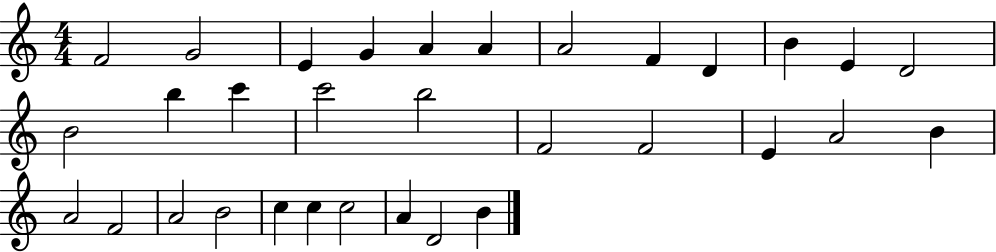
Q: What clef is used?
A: treble